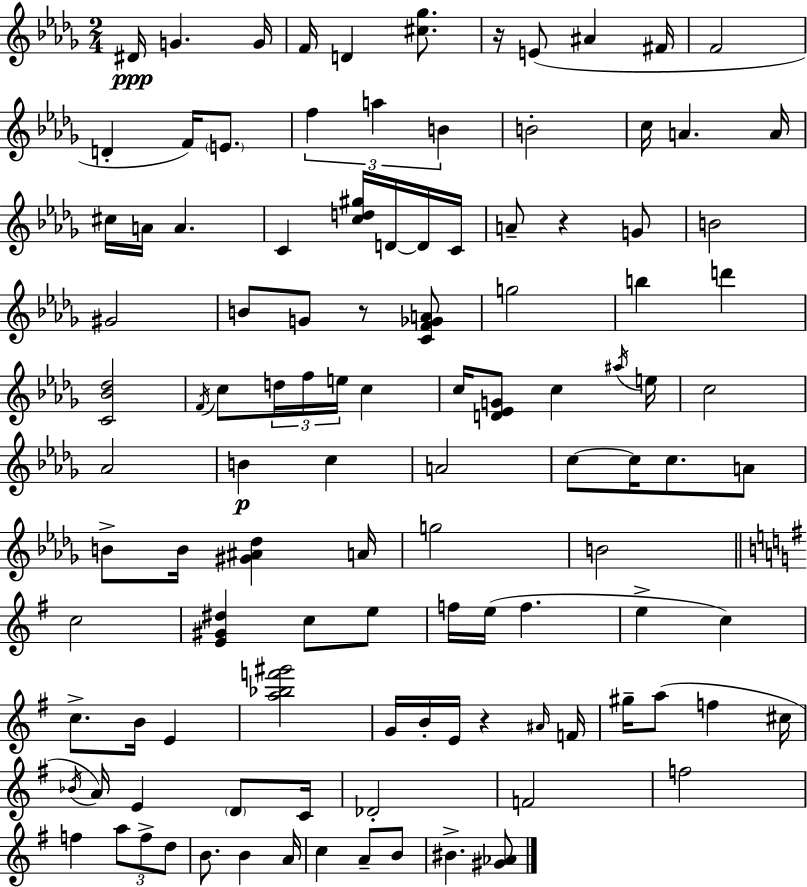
{
  \clef treble
  \numericTimeSignature
  \time 2/4
  \key bes \minor
  dis'16\ppp g'4. g'16 | f'16 d'4 <cis'' ges''>8. | r16 e'8( ais'4 fis'16 | f'2 | \break d'4-. f'16) \parenthesize e'8. | \tuplet 3/2 { f''4 a''4 b'4 } | b'2-. | c''16 a'4. a'16 | \break cis''16 a'16 a'4. | c'4 <c'' d'' gis''>16 d'16~ d'16 c'16 | a'8-- r4 g'8 | b'2 | \break gis'2 | b'8 g'8 r8 <c' f' ges' a'>8 | g''2 | b''4 d'''4 | \break <c' bes' des''>2 | \acciaccatura { f'16 } c''8 \tuplet 3/2 { d''16 f''16 e''16 } c''4 | c''16 <d' ees' g'>8 c''4 \acciaccatura { ais''16 } e''16 | c''2 | \break aes'2 | b'4\p c''4 | a'2 | c''8~ c''16 c''8. a'8 | \break b'8-> b'16 <gis' ais' des''>4 a'16 | g''2 | b'2 | \bar "||" \break \key e \minor c''2 | <e' gis' dis''>4 c''8 e''8 | f''16 e''16( f''4. | e''4-> c''4) | \break c''8.-> b'16 e'4 | <a'' bes'' f''' gis'''>2 | g'16 b'16-. e'16 r4 \grace { ais'16 } f'16 | gis''16-- a''8( f''4 cis''16 | \break \acciaccatura { bes'16 } a'16) e'4 \parenthesize d'8 c'16 | des'2-. | f'2 | f''2 | \break f''4 \tuplet 3/2 { a''8 f''8-> d''8 } | b'8. b'4 a'16 | c''4 a'8-- b'8 | bis'4.-> <gis' aes'>8 | \break \bar "|."
}